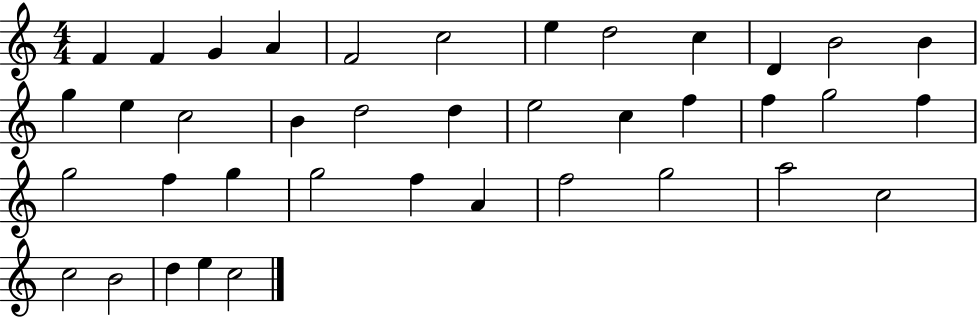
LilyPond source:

{
  \clef treble
  \numericTimeSignature
  \time 4/4
  \key c \major
  f'4 f'4 g'4 a'4 | f'2 c''2 | e''4 d''2 c''4 | d'4 b'2 b'4 | \break g''4 e''4 c''2 | b'4 d''2 d''4 | e''2 c''4 f''4 | f''4 g''2 f''4 | \break g''2 f''4 g''4 | g''2 f''4 a'4 | f''2 g''2 | a''2 c''2 | \break c''2 b'2 | d''4 e''4 c''2 | \bar "|."
}